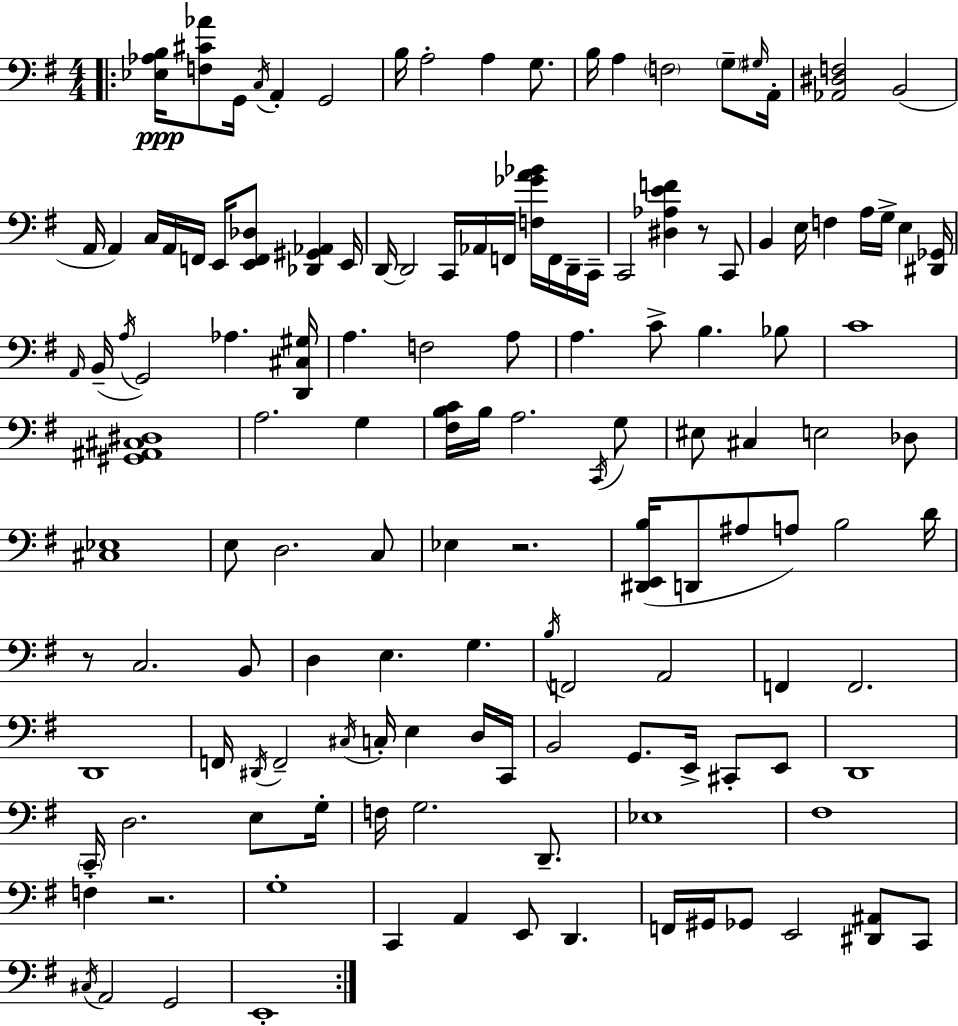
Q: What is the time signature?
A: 4/4